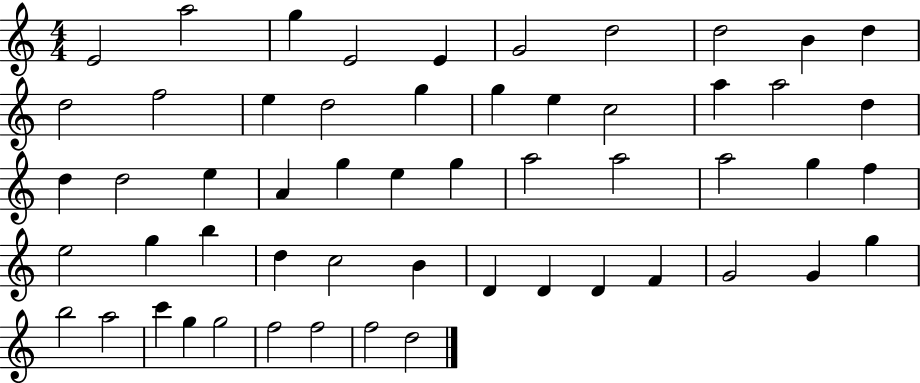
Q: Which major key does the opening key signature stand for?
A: C major